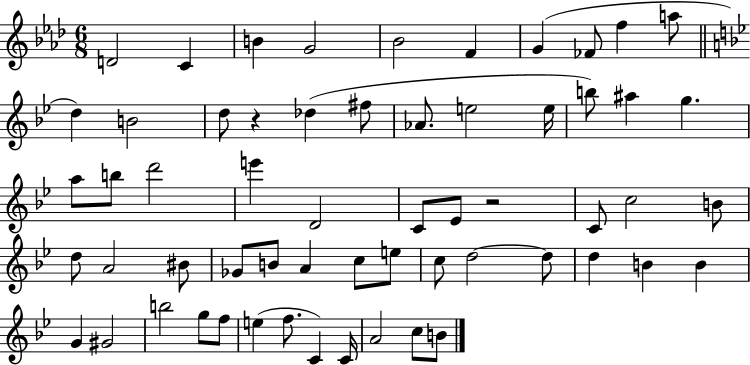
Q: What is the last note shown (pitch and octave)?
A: B4